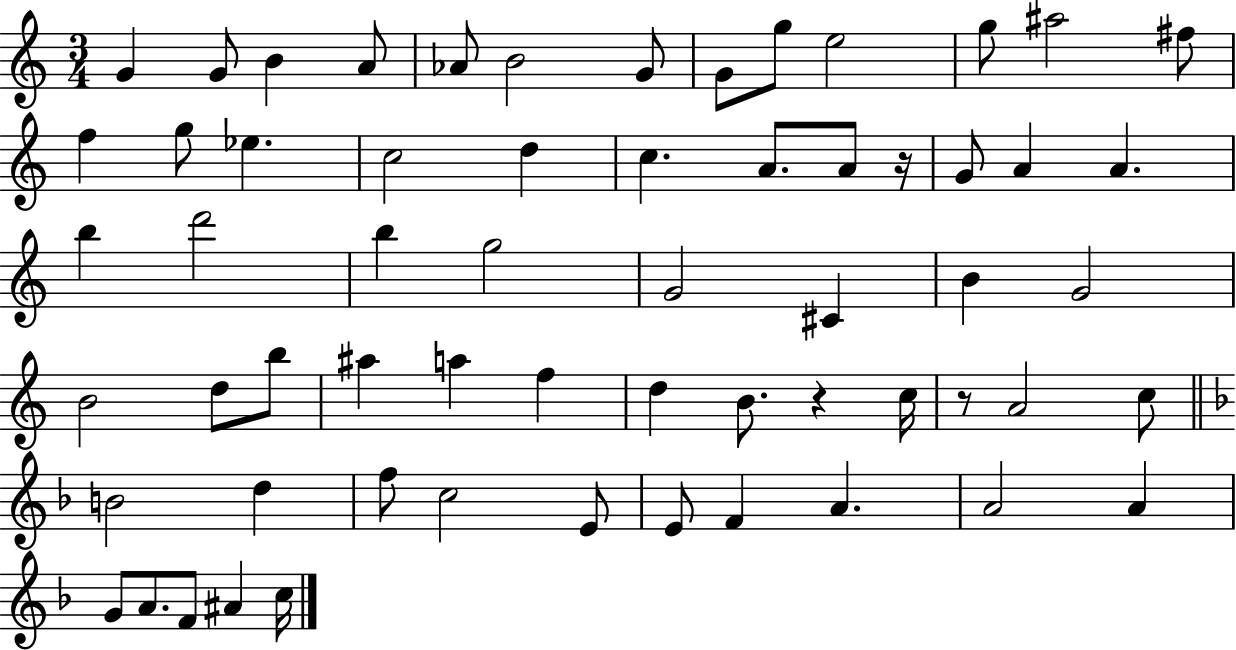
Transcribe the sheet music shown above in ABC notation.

X:1
T:
M:3/4
L:1/8
K:C
G2 G B2 A | _A B4 G | G g e4 | g ^a4 ^f |
f2 g _e3 | c4 d2 | c3 A3/2 A z/2 | G A2 A3 |
b2 d'4 | b2 g4 | G4 ^C2 | B2 G4 |
B4 d b | ^a2 =a2 f2 | d2 B3/2 z2 c/2 | z A4 c ||
K:Dm
=B4 d2 | f c4 E | E F2 A3 | A4 A2 |
G A3/2 F ^A2 c/2 |]